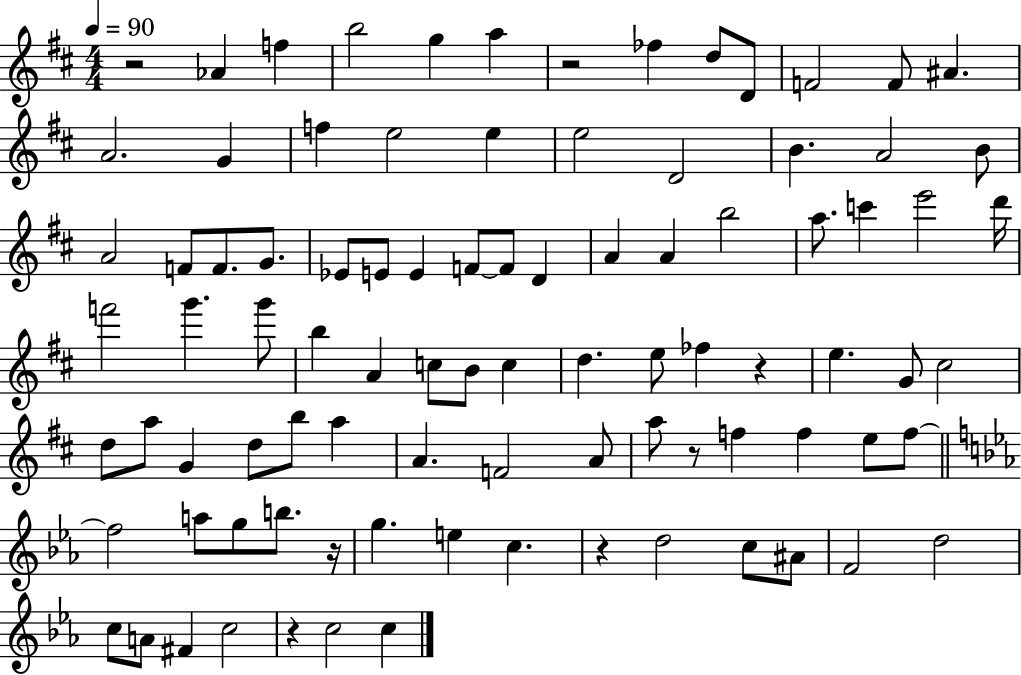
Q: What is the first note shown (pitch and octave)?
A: Ab4